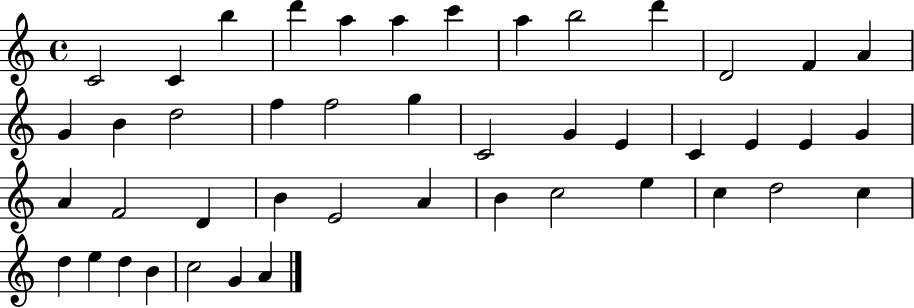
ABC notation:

X:1
T:
M:C
L:1/8
K:C
C4 C2 b2 | d'2 a2 a2 c'2 | a2 b4 d'2 | D4 F2 A2 |
G2 B2 d4 | f2 f4 g2 | C4 G2 E2 | C2 E2 E2 G2 |
A2 F4 D2 | B2 E4 A2 | B2 c4 e2 | c2 d4 c2 |
d2 e2 d2 B2 | c4 G2 A2 |]